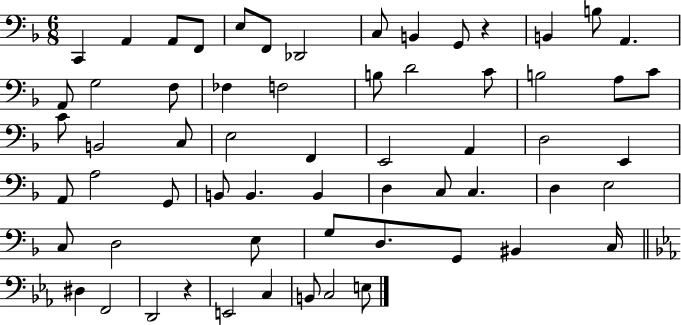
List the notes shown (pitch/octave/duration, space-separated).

C2/q A2/q A2/e F2/e E3/e F2/e Db2/h C3/e B2/q G2/e R/q B2/q B3/e A2/q. A2/e G3/h F3/e Fb3/q F3/h B3/e D4/h C4/e B3/h A3/e C4/e C4/e B2/h C3/e E3/h F2/q E2/h A2/q D3/h E2/q A2/e A3/h G2/e B2/e B2/q. B2/q D3/q C3/e C3/q. D3/q E3/h C3/e D3/h E3/e G3/e D3/e. G2/e B#2/q C3/s D#3/q F2/h D2/h R/q E2/h C3/q B2/e C3/h E3/e